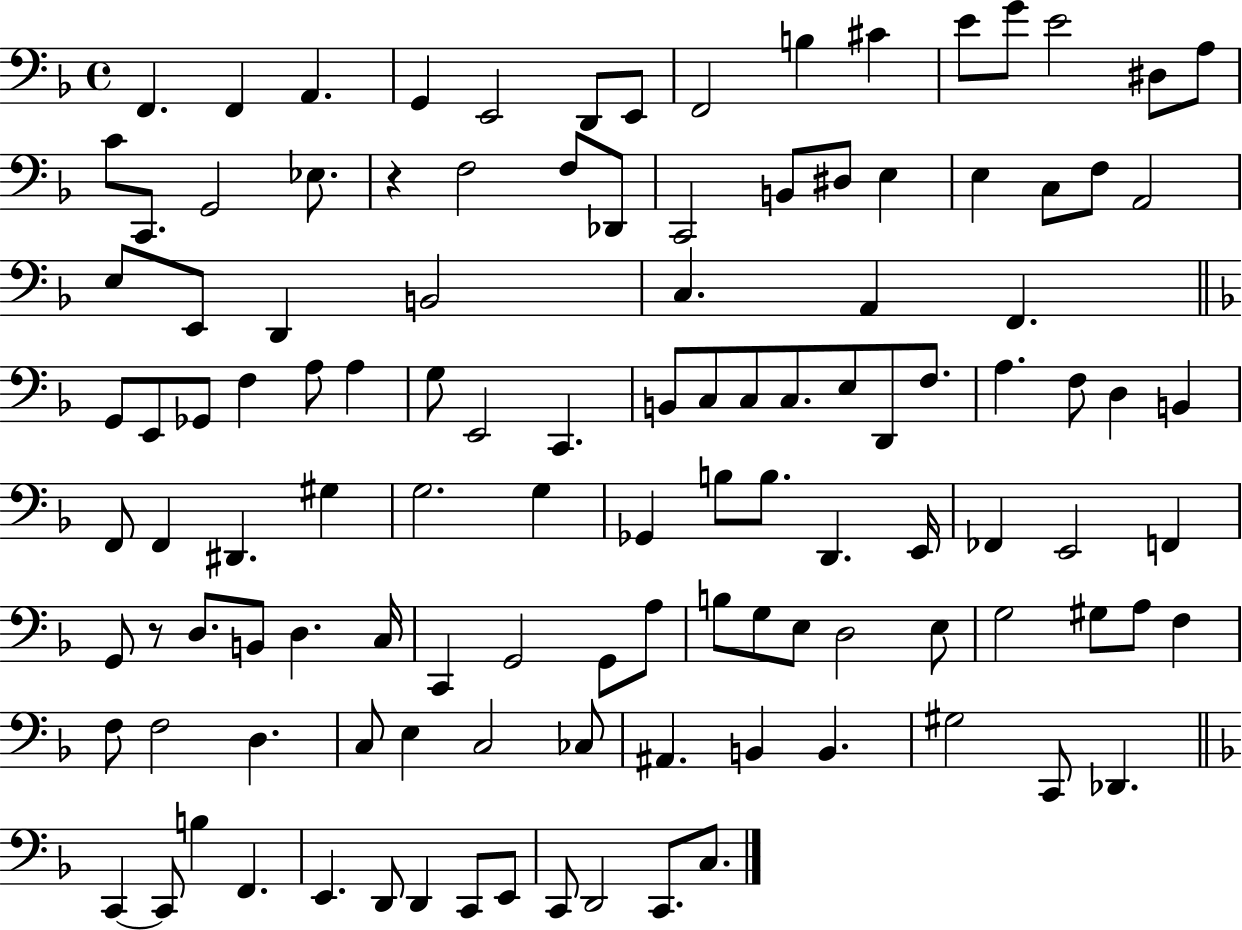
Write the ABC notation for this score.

X:1
T:
M:C
L:1/8
K:F clef=bass
F,,3 F,,2 A,,3 | G,,2 E,,4 D,, E,, | F,,4 =B,2 ^C2 | E G E4 ^D, A, |
C C,,3/2 G,,4 _E,3/2 | z2 F,4 F, _D,, | C,,4 =B,, ^D, E,2 | E,2 C, F, A,,4 |
E, E,, D,,2 =B,,4 | C,3 A,,2 F,,3 ||
K:F clef=bass
G,, E,, _G,, F,2 A, A,2 | G, E,,4 C,,3 | =B,, C, C, C,3/2 E, D,, F,3/2 | A,3 F, D,2 =B,,2 |
F,, F,,2 ^D,,3 ^G,2 | G,6 G,2 | _G,,2 =B, =B,3/2 D,,3 E,,/2 | _F,,2 E,,4 =F,,2 |
G,, z D,3/2 =B,, D,3 C,/2 | C,,2 G,,4 G,, A, | =B, G, E, D,4 E, | G,4 ^G, A, F,2 |
F, F,4 D,3 | C, E,2 C,4 _C, | ^A,,3 =B,,2 =B,,3 | ^G,4 C,, _D,,3 ||
K:F clef=bass
C,,2- C,, =B,2 F,,3 | E,,3 D,, D,,2 C,, E,, | C,, D,,4 C,,3/2 C,3/2 |]